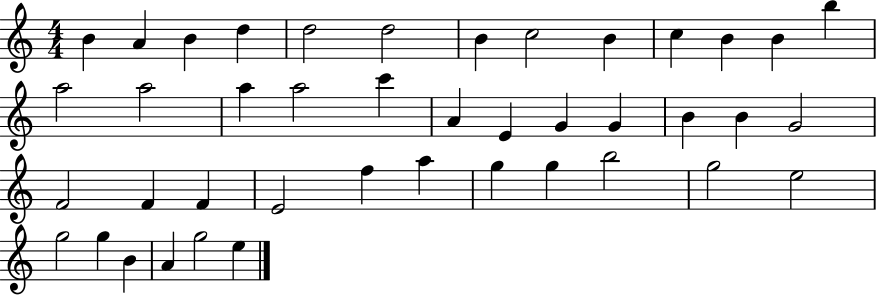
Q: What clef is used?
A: treble